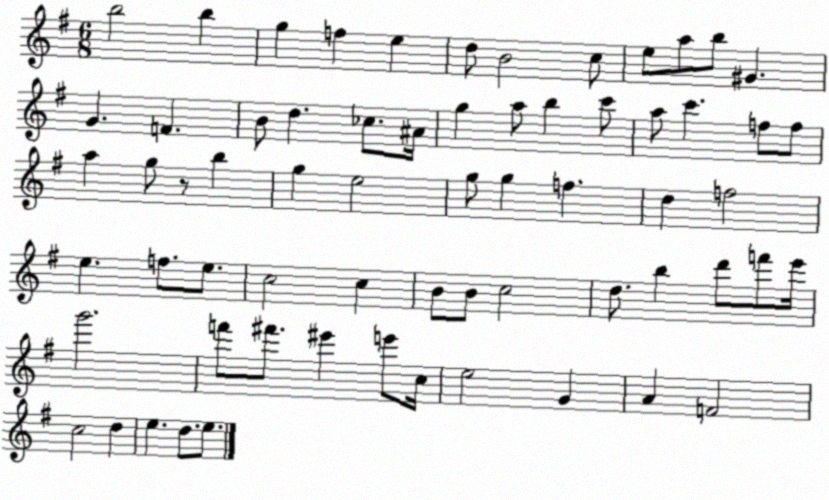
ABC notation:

X:1
T:
M:6/8
L:1/8
K:G
b4 b2 | g2 =f2 e2 | d B4 c | e a b ^G3 |
G3 =F3 | B d3 _c3/2 ^A/2 | g2 a b2 c' | a c'3 =f =f |
a2 g z b2 | g2 e4 | g g2 =f3 | d2 =f4 |
e3 =f3/2 e3/2 | c4 c2 | B B c4 | d3/2 b2 d' =f' e'/2 |
g'6 | =f' ^f'3/2 ^e'2 =e' c/2 | e4 G2 | A2 =F4 |
c4 d2 | e3 d3/2 e3/2 |]